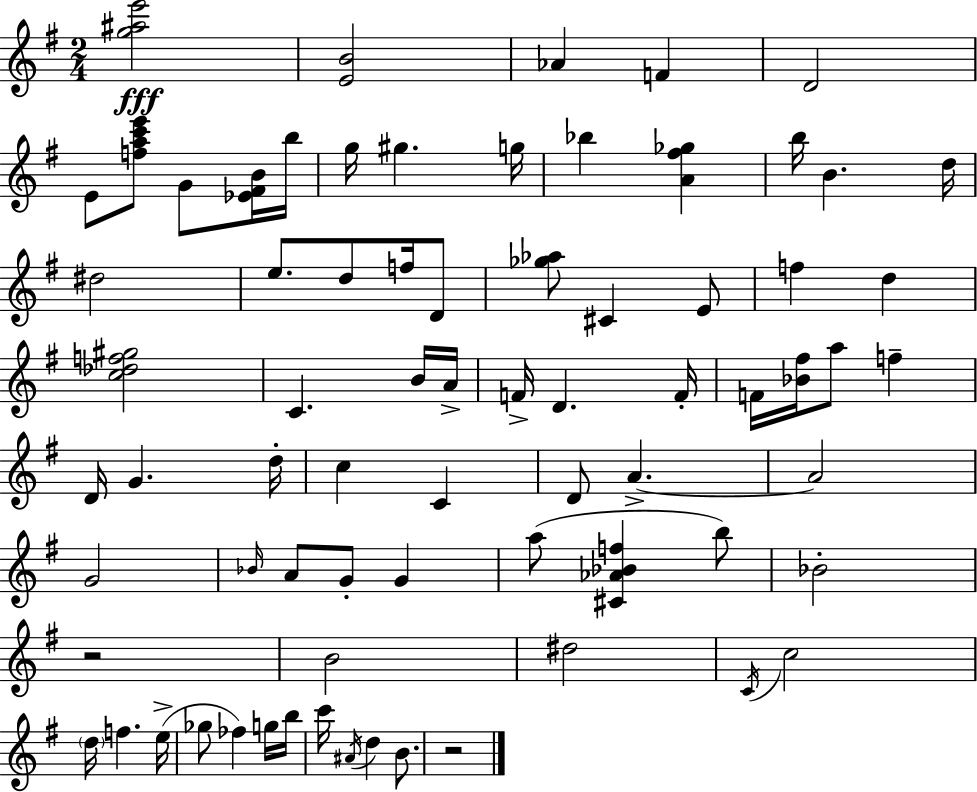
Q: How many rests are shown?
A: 2